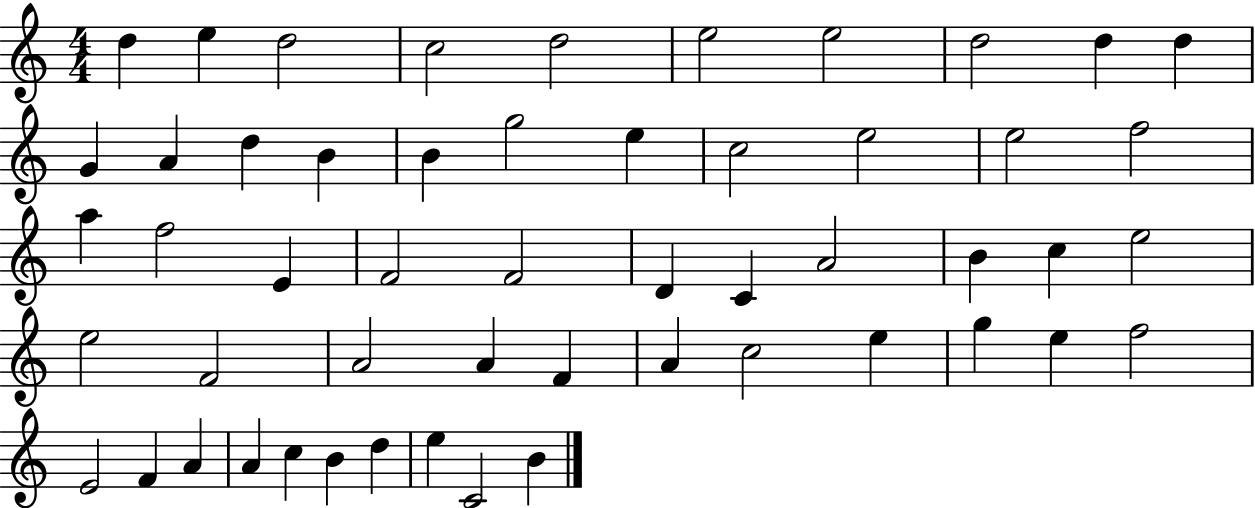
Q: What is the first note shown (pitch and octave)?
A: D5